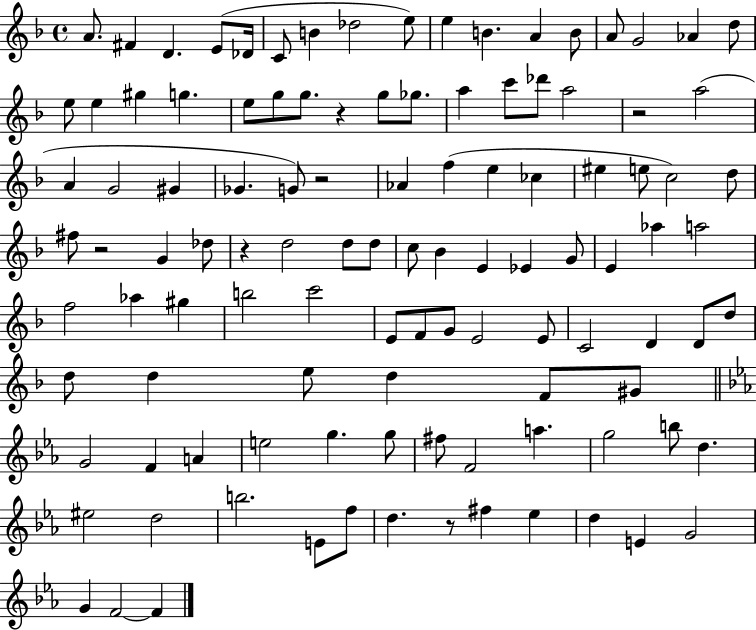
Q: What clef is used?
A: treble